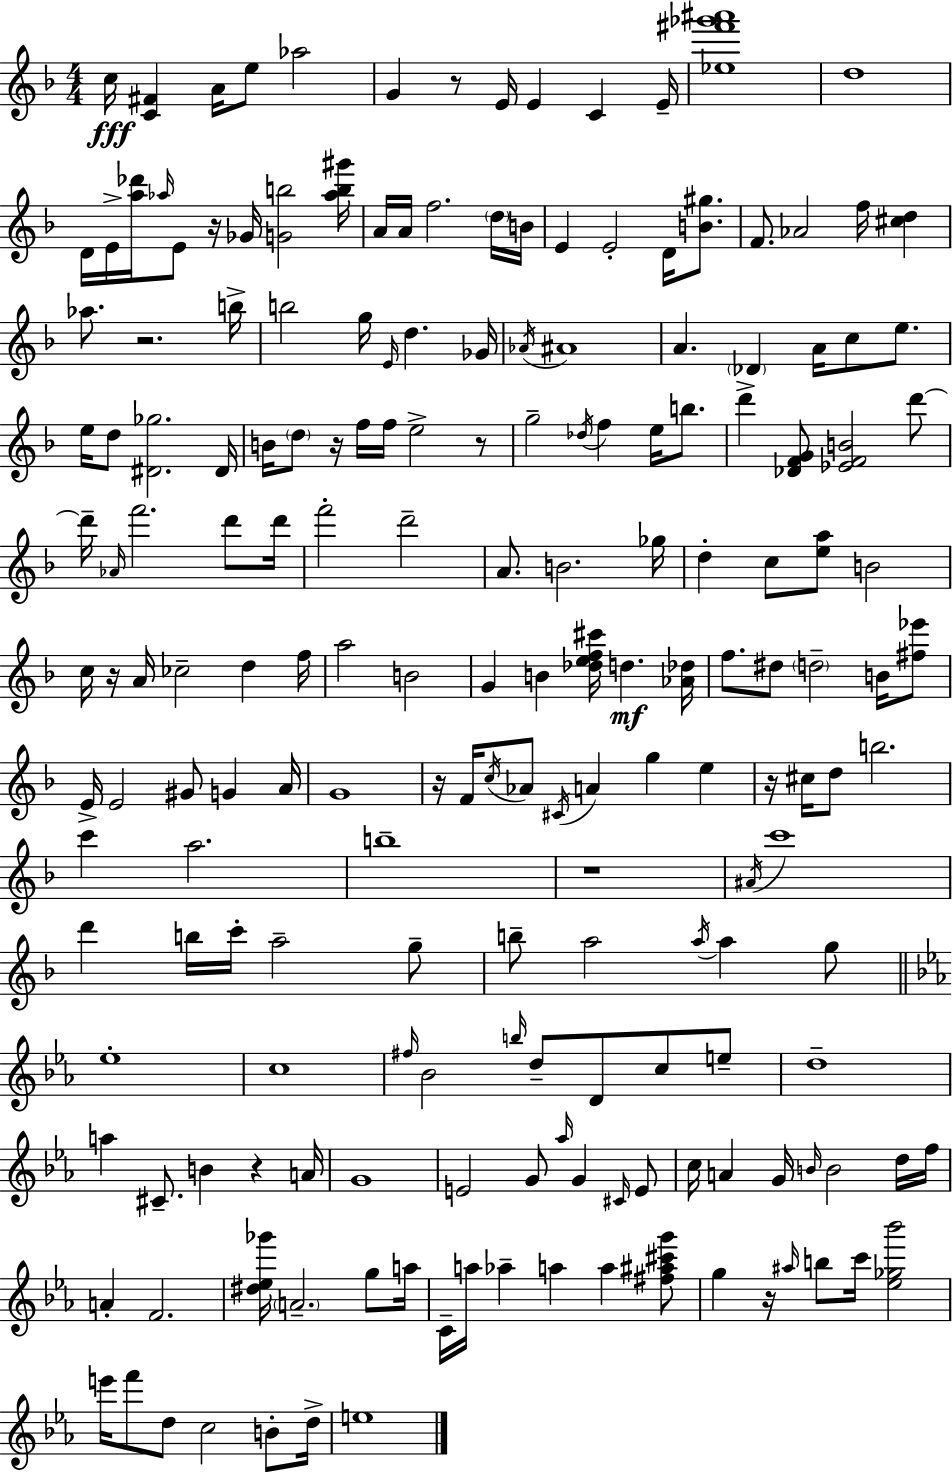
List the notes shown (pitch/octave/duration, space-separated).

C5/s [C4,F#4]/q A4/s E5/e Ab5/h G4/q R/e E4/s E4/q C4/q E4/s [Eb5,F#6,Gb6,A#6]/w D5/w D4/s E4/s [A5,Db6]/s {Ab5/s} E4/e R/s Gb4/s [G4,B5]/h [Ab5,B5,G#6]/s A4/s A4/s F5/h. D5/s B4/s E4/q E4/h D4/s [B4,G#5]/e. F4/e. Ab4/h F5/s [C#5,D5]/q Ab5/e. R/h. B5/s B5/h G5/s {E4/s} D5/q. Gb4/s {Ab4/s} A#4/w A4/q. Db4/q A4/s C5/e E5/e. E5/s D5/e [D#4,Gb5]/h. D#4/s B4/s D5/e R/s F5/s F5/s E5/h R/e G5/h {Db5/s} F5/q E5/s B5/e. D6/q [Db4,F4,G4]/e [Eb4,F4,B4]/h D6/e D6/s {Ab4/s} F6/h. D6/e D6/s F6/h D6/h A4/e. B4/h. Gb5/s D5/q C5/e [E5,A5]/e B4/h C5/s R/s A4/s Cb5/h D5/q F5/s A5/h B4/h G4/q B4/q [Db5,E5,F5,C#6]/s D5/q. [Ab4,Db5]/s F5/e. D#5/e D5/h B4/s [F#5,Eb6]/e E4/s E4/h G#4/e G4/q A4/s G4/w R/s F4/s {C5/s} Ab4/e {C#4/s} A4/q G5/q E5/q R/s C#5/s D5/e B5/h. C6/q A5/h. B5/w R/w {A#4/s} C6/w D6/q B5/s C6/s A5/h G5/e B5/e A5/h {A5/s} A5/q G5/e Eb5/w C5/w {F#5/s} Bb4/h {B5/s} D5/e D4/e C5/e E5/e D5/w A5/q C#4/e. B4/q R/q A4/s G4/w E4/h G4/e {Ab5/s} G4/q {C#4/s} E4/e C5/s A4/q G4/s {B4/s} B4/h D5/s F5/s A4/q F4/h. [D#5,Eb5,Gb6]/s A4/h. G5/e A5/s C4/s A5/s Ab5/q A5/q A5/q [F#5,A#5,C#6,G6]/e G5/q R/s {A#5/s} B5/e C6/s [Eb5,Gb5,Bb6]/h E6/s F6/e D5/e C5/h B4/e D5/s E5/w